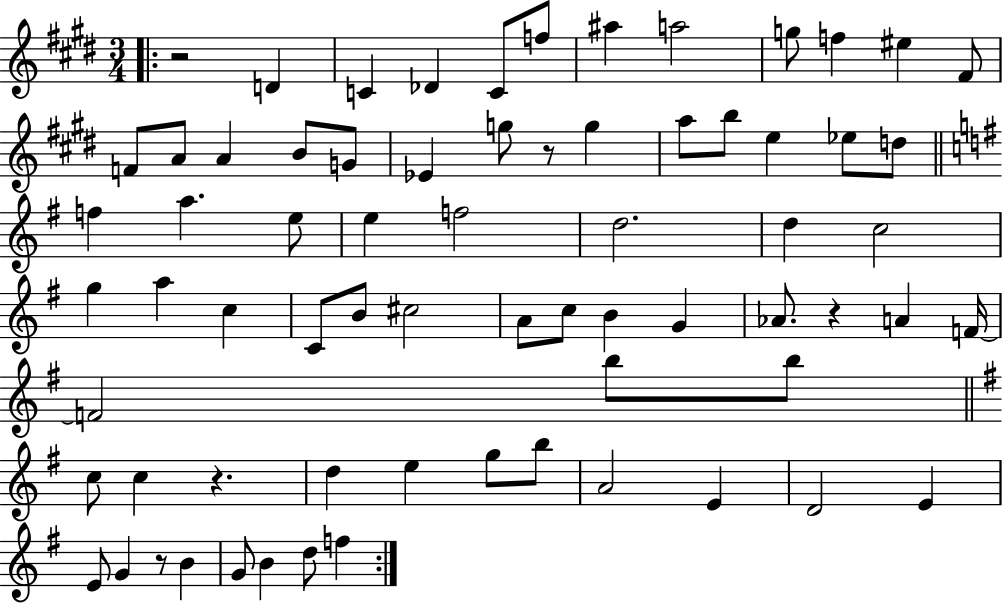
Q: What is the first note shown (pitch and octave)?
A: D4